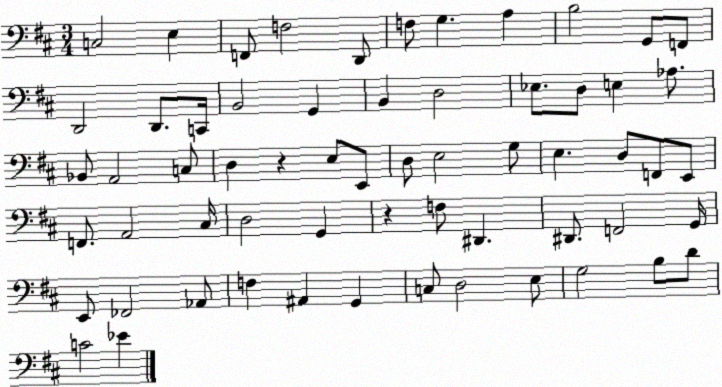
X:1
T:
M:3/4
L:1/8
K:D clef=bass
=C,4 E,2 | =F,, =F,4 D,, | =F, G,3 A,2 | B,4 G,, =F,, |
D,,4 D,,3/2 =C,,/2 | B,,4 G,,2 | B,,2 D,4 | _E,3/2 D, =E,2 _A,3/2 |
_B,, A,,4 =C, | D,2 z2 E, E,, | D, E,4 G, | E,3 D, =F,, E,, |
=F,,3/2 A,,4 C,/2 | D,4 G,,2 | z2 =F, ^D,,3 | ^D,,3/2 =F,,4 G,,/2 |
E,, _F,,4 _A,, | =F,2 ^A,,2 G,,2 | =C, D,4 E, | G,4 B, D |
=C4 _E2 |]